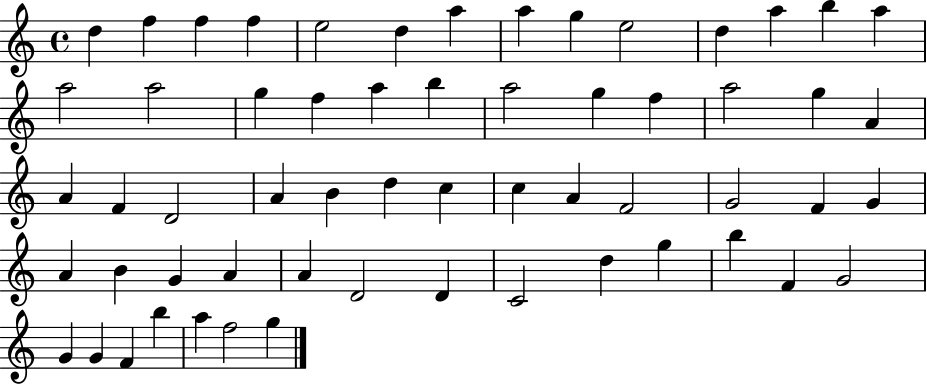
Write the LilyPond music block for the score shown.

{
  \clef treble
  \time 4/4
  \defaultTimeSignature
  \key c \major
  d''4 f''4 f''4 f''4 | e''2 d''4 a''4 | a''4 g''4 e''2 | d''4 a''4 b''4 a''4 | \break a''2 a''2 | g''4 f''4 a''4 b''4 | a''2 g''4 f''4 | a''2 g''4 a'4 | \break a'4 f'4 d'2 | a'4 b'4 d''4 c''4 | c''4 a'4 f'2 | g'2 f'4 g'4 | \break a'4 b'4 g'4 a'4 | a'4 d'2 d'4 | c'2 d''4 g''4 | b''4 f'4 g'2 | \break g'4 g'4 f'4 b''4 | a''4 f''2 g''4 | \bar "|."
}